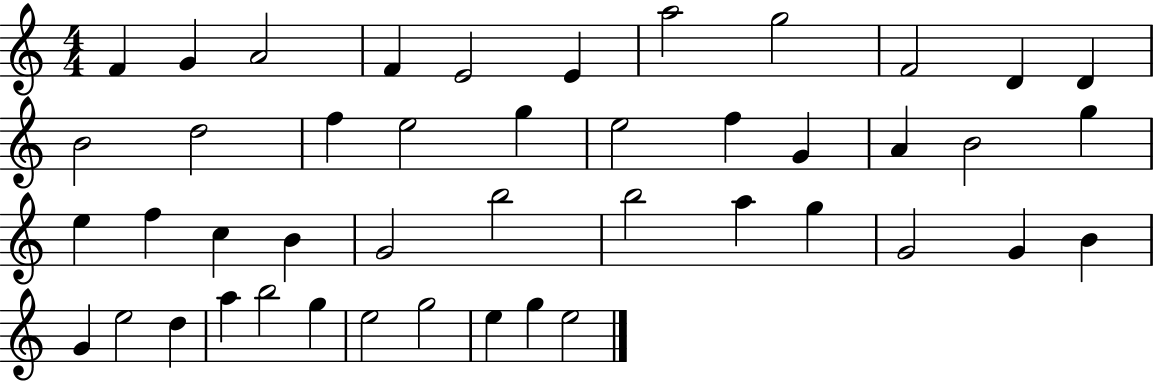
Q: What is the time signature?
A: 4/4